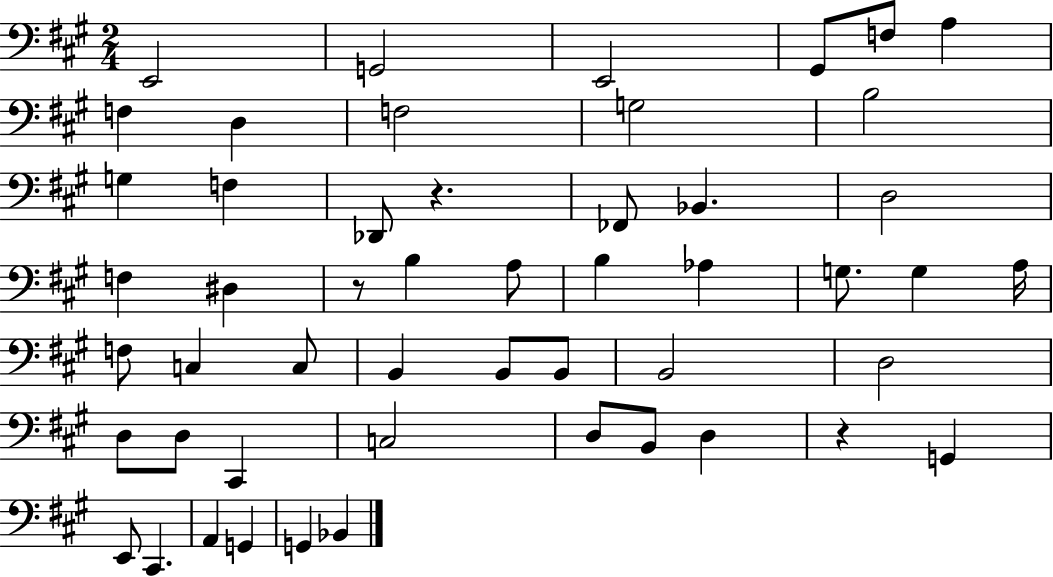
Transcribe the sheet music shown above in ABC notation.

X:1
T:
M:2/4
L:1/8
K:A clef=bass
E,,4 | =G,,4 | E,,4 | G,, =F, A,2 |
=F,2 D,2 | =F,4 | =G,4 | B,4 |
=G,2 =F,2 | _D,, z3 | _F,, _B,,3 | D,4 |
=F,2 ^D,2 | z B,2 A, | B,2 _A,2 | =G,3/2 =G,2 A,/2 |
=F, =C,2 =C, | B,,2 B,, B,, | B,,4 | D,4 |
D, D, C,,2 | =C,4 | D, B,, D,2 | z2 =G,,2 |
E,, C,,3 | A,,2 =G,,2 | =G,,2 _B,,2 |]